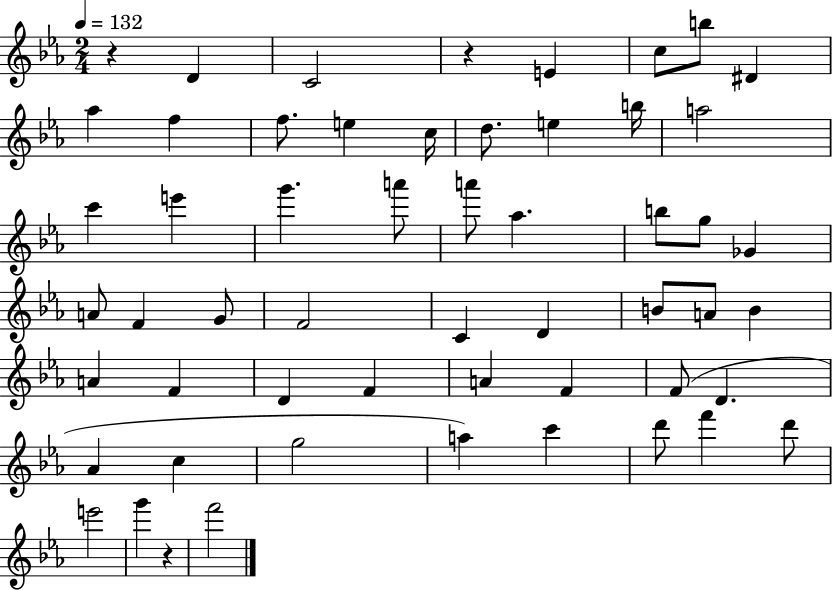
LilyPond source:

{
  \clef treble
  \numericTimeSignature
  \time 2/4
  \key ees \major
  \tempo 4 = 132
  r4 d'4 | c'2 | r4 e'4 | c''8 b''8 dis'4 | \break aes''4 f''4 | f''8. e''4 c''16 | d''8. e''4 b''16 | a''2 | \break c'''4 e'''4 | g'''4. a'''8 | a'''8 aes''4. | b''8 g''8 ges'4 | \break a'8 f'4 g'8 | f'2 | c'4 d'4 | b'8 a'8 b'4 | \break a'4 f'4 | d'4 f'4 | a'4 f'4 | f'8( d'4. | \break aes'4 c''4 | g''2 | a''4) c'''4 | d'''8 f'''4 d'''8 | \break e'''2 | g'''4 r4 | f'''2 | \bar "|."
}